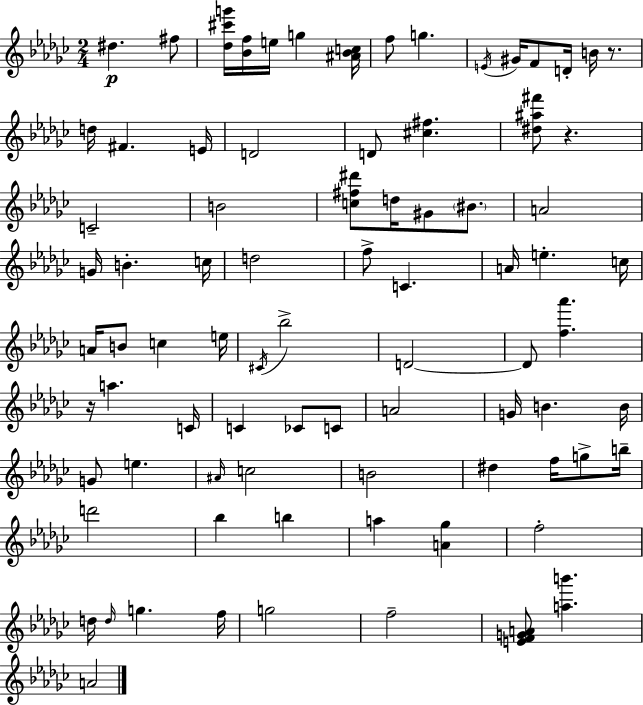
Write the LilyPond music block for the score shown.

{
  \clef treble
  \numericTimeSignature
  \time 2/4
  \key ees \minor
  dis''4.\p fis''8 | <des'' cis''' g'''>16 <bes' f''>16 e''16 g''4 <ais' bes' c''>16 | f''8 g''4. | \acciaccatura { e'16 } gis'16 f'8 d'16-. b'16 r8. | \break d''16 fis'4. e'16 | d'2 | d'8 <cis'' fis''>4. | <dis'' ais'' fis'''>8 r4. | \break c'2-- | b'2 | <c'' fis'' dis'''>8 d''16 gis'8 \parenthesize bis'8. | a'2 | \break g'16 b'4.-. c''16 | d''2 | f''8-> c'4. | a'16 e''4.-. c''16 | \break a'16 b'8 c''4 e''16 | \acciaccatura { cis'16 } bes''2-> | d'2~ | d'8 <f'' aes'''>4. | \break r16 a''4. c'16 | c'4 ces'8 c'8 | a'2 | g'16 b'4. b'16 | \break g'8 e''4. | \grace { ais'16 } c''2 | b'2 | dis''4 f''16 g''8-> b''16-- | \break d'''2 | bes''4 b''4 | a''4 <a' ges''>4 | f''2-. | \break d''16 \grace { d''16 } g''4. f''16 | g''2 | f''2-- | <e' f' g' a'>8 <a'' b'''>4. | \break a'2 | \bar "|."
}